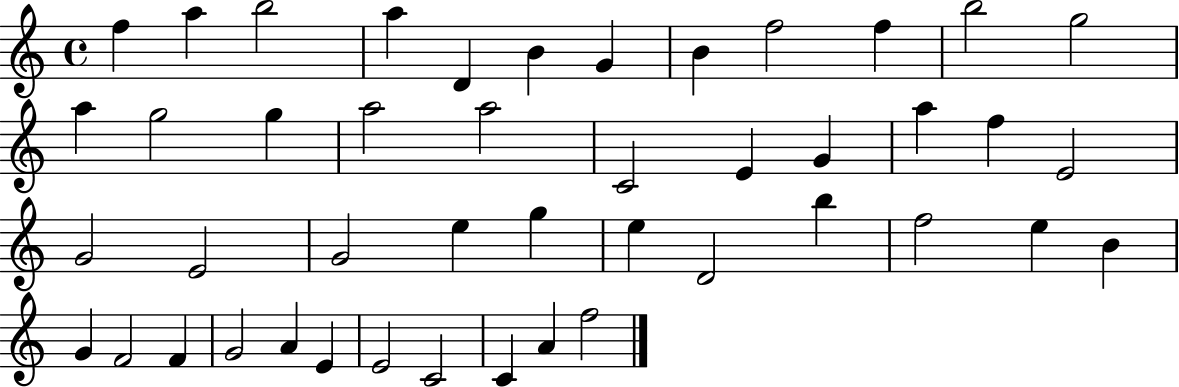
{
  \clef treble
  \time 4/4
  \defaultTimeSignature
  \key c \major
  f''4 a''4 b''2 | a''4 d'4 b'4 g'4 | b'4 f''2 f''4 | b''2 g''2 | \break a''4 g''2 g''4 | a''2 a''2 | c'2 e'4 g'4 | a''4 f''4 e'2 | \break g'2 e'2 | g'2 e''4 g''4 | e''4 d'2 b''4 | f''2 e''4 b'4 | \break g'4 f'2 f'4 | g'2 a'4 e'4 | e'2 c'2 | c'4 a'4 f''2 | \break \bar "|."
}